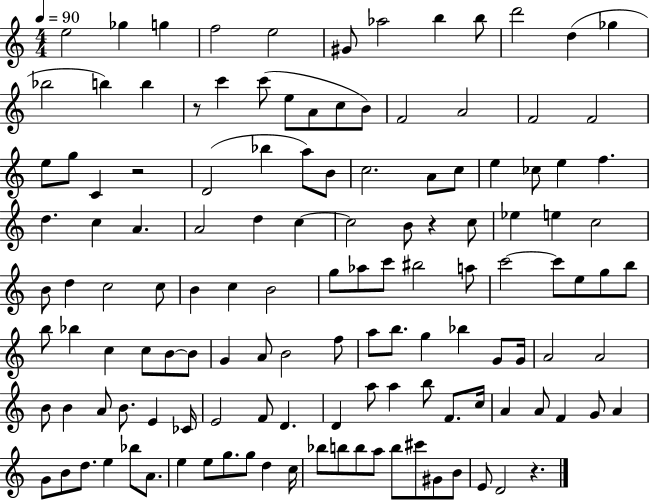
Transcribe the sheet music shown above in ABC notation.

X:1
T:
M:4/4
L:1/8
Q:1/4=90
K:C
e4 _g2 =g2 | f4 e4 | ^G _a4 b2 b | d'4 (d2 _g2 |
_b4 =b2) =b2 | z c'2 (c' e A c B) | F4 A4 | F4 F4 |
e g C2 z4 | (D4 _b2 a) =B | c6 A c | e2 _c e2 f3 |
d3 c2 A3 | A4 d2 c2- | c4 B z2 c | _e2 =e2 c4 |
B d2 c4 c | B2 c2 B4 | g _a c' ^b4 =a | c'4- c' e g b |
b _b2 c2 c =B- =B | G2 A B4 f | a b3/2 g2 _b2 G G/2 | A4 A4 |
B B2 A B3/2 E2 _C/2 | E4 F D3 | D2 a a2 b F3/2 c/2 | A2 A F2 G A2 |
G B d3/2 e2 _b A3/2 | e2 e g3/2 g d2 c/2 | _b =b =b a =b ^c' ^G =B | E D4 z3 |]